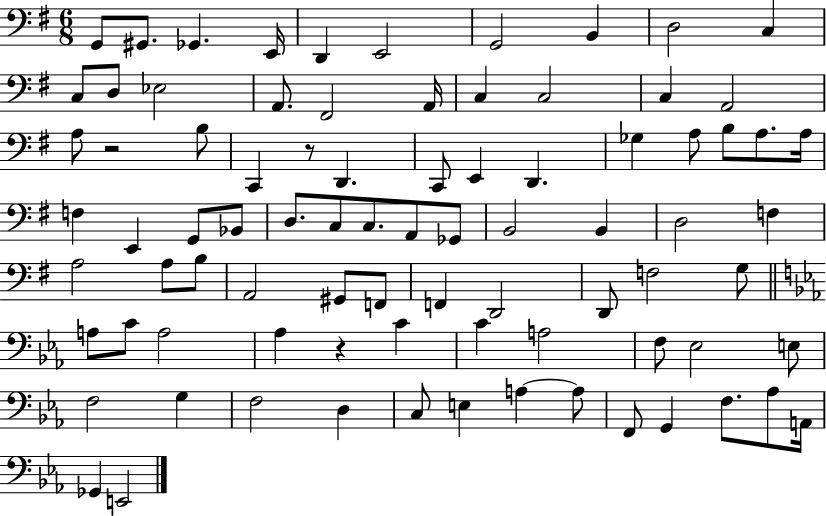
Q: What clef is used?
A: bass